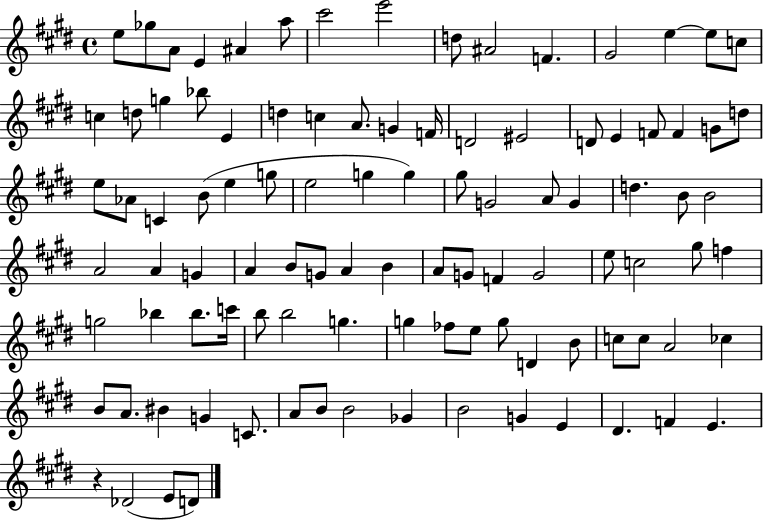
E5/e Gb5/e A4/e E4/q A#4/q A5/e C#6/h E6/h D5/e A#4/h F4/q. G#4/h E5/q E5/e C5/e C5/q D5/e G5/q Bb5/e E4/q D5/q C5/q A4/e. G4/q F4/s D4/h E#4/h D4/e E4/q F4/e F4/q G4/e D5/e E5/e Ab4/e C4/q B4/e E5/q G5/e E5/h G5/q G5/q G#5/e G4/h A4/e G4/q D5/q. B4/e B4/h A4/h A4/q G4/q A4/q B4/e G4/e A4/q B4/q A4/e G4/e F4/q G4/h E5/e C5/h G#5/e F5/q G5/h Bb5/q Bb5/e. C6/s B5/e B5/h G5/q. G5/q Fb5/e E5/e G5/e D4/q B4/e C5/e C5/e A4/h Cb5/q B4/e A4/e. B#4/q G4/q C4/e. A4/e B4/e B4/h Gb4/q B4/h G4/q E4/q D#4/q. F4/q E4/q. R/q Db4/h E4/e D4/e